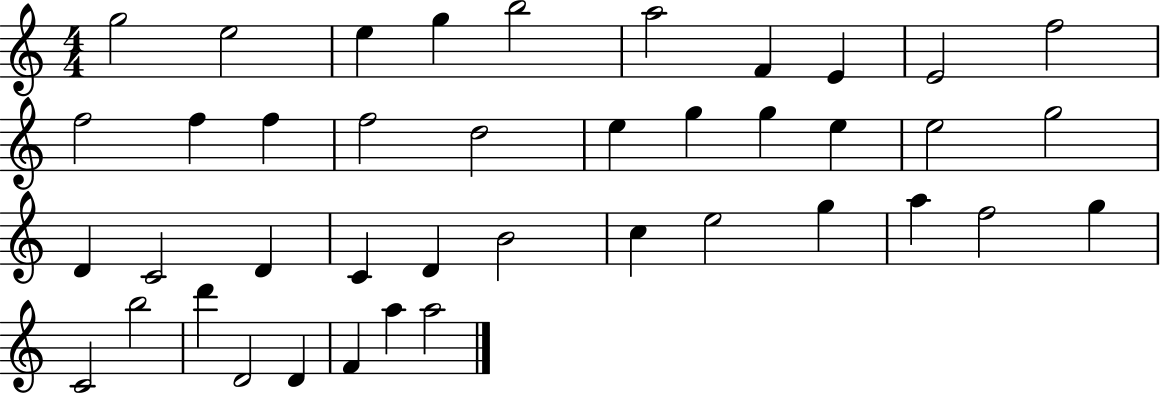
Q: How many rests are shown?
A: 0